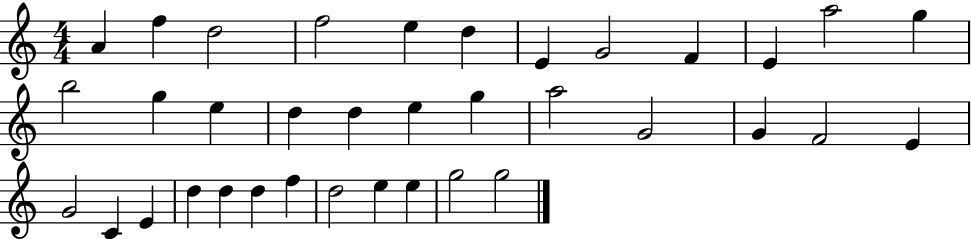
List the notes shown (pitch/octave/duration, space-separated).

A4/q F5/q D5/h F5/h E5/q D5/q E4/q G4/h F4/q E4/q A5/h G5/q B5/h G5/q E5/q D5/q D5/q E5/q G5/q A5/h G4/h G4/q F4/h E4/q G4/h C4/q E4/q D5/q D5/q D5/q F5/q D5/h E5/q E5/q G5/h G5/h